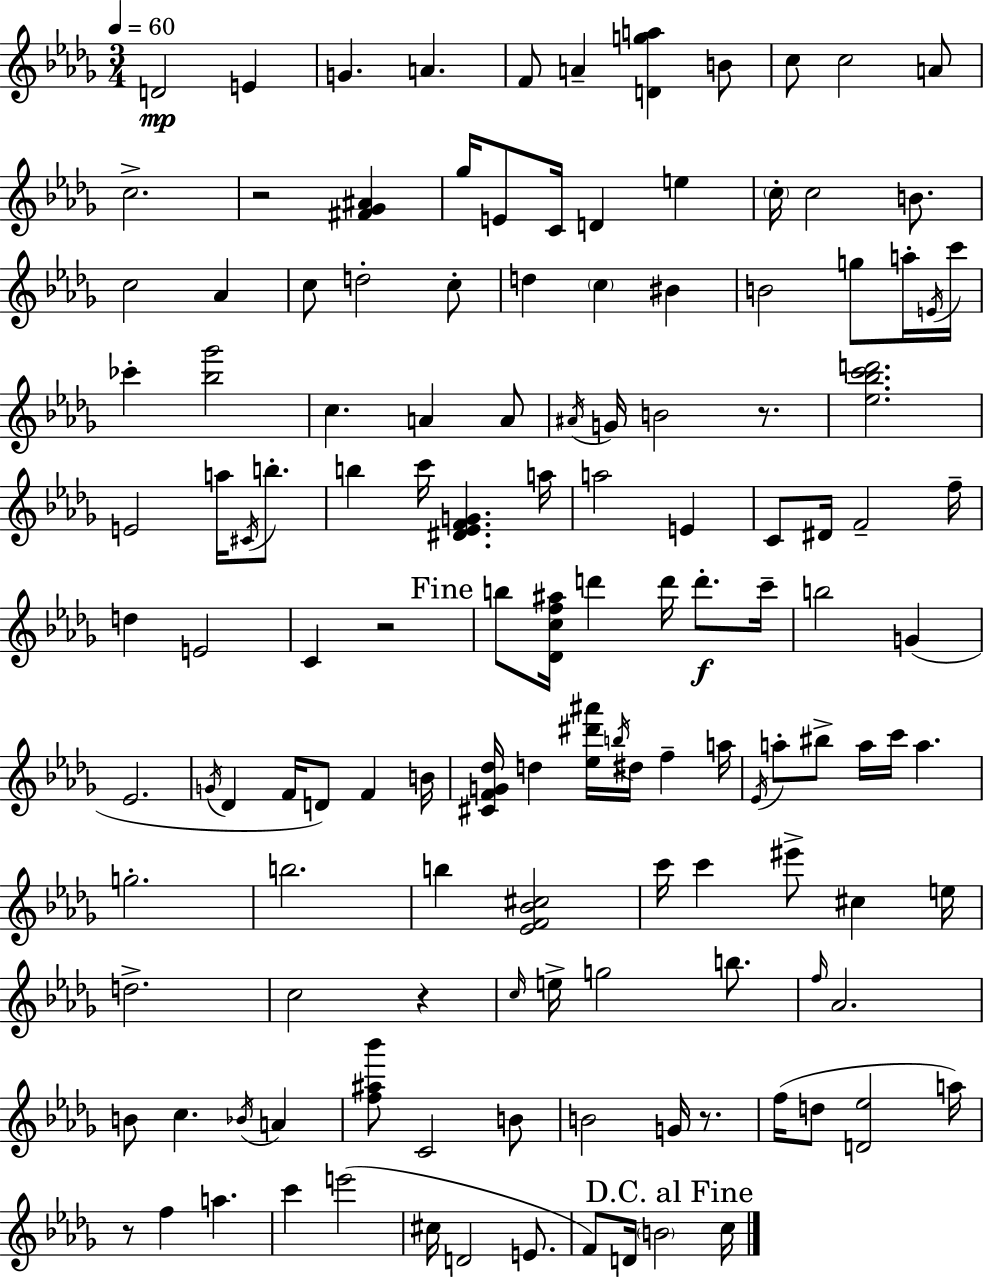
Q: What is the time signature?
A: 3/4